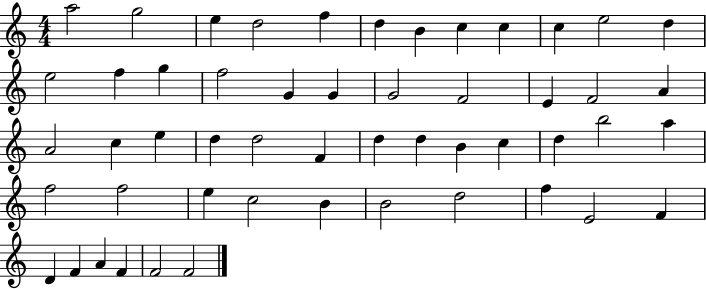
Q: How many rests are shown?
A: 0